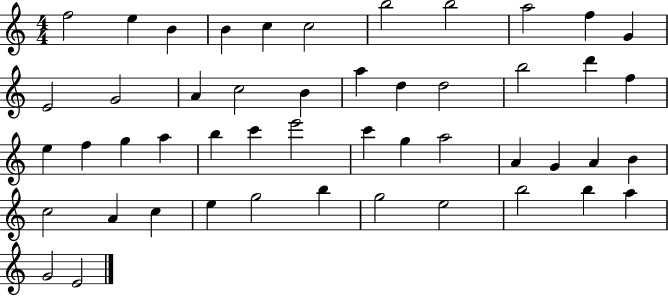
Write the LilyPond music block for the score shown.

{
  \clef treble
  \numericTimeSignature
  \time 4/4
  \key c \major
  f''2 e''4 b'4 | b'4 c''4 c''2 | b''2 b''2 | a''2 f''4 g'4 | \break e'2 g'2 | a'4 c''2 b'4 | a''4 d''4 d''2 | b''2 d'''4 f''4 | \break e''4 f''4 g''4 a''4 | b''4 c'''4 e'''2 | c'''4 g''4 a''2 | a'4 g'4 a'4 b'4 | \break c''2 a'4 c''4 | e''4 g''2 b''4 | g''2 e''2 | b''2 b''4 a''4 | \break g'2 e'2 | \bar "|."
}